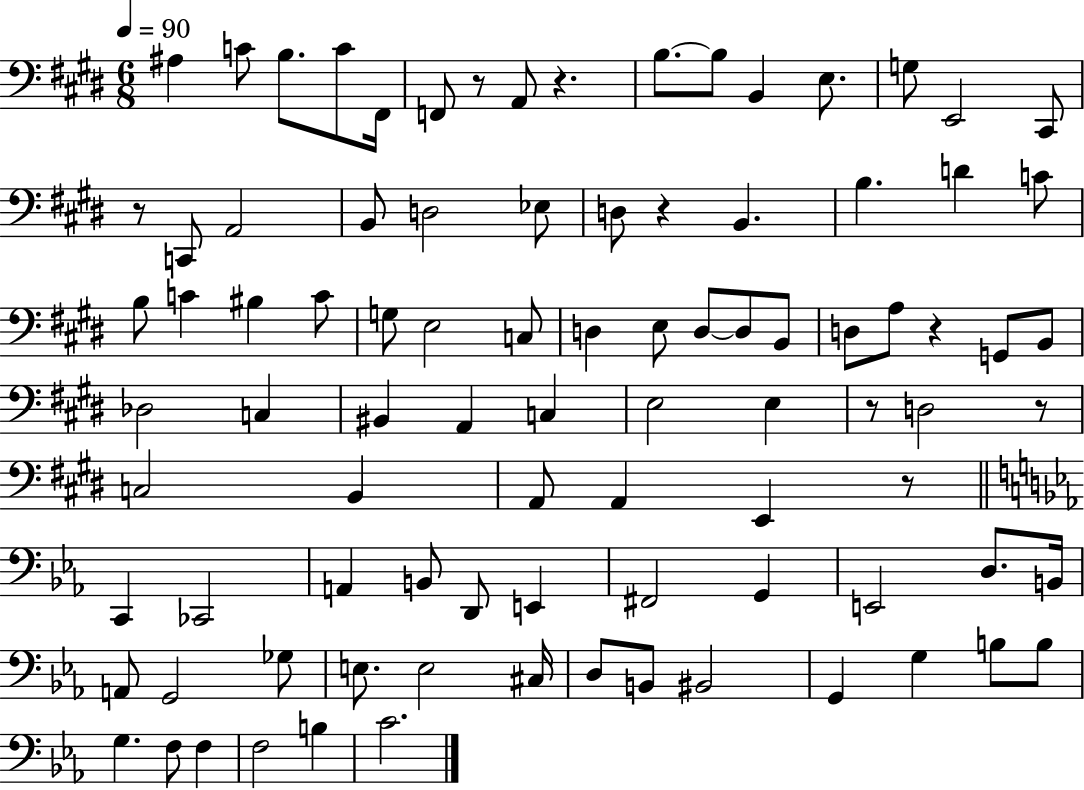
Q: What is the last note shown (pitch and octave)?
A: C4